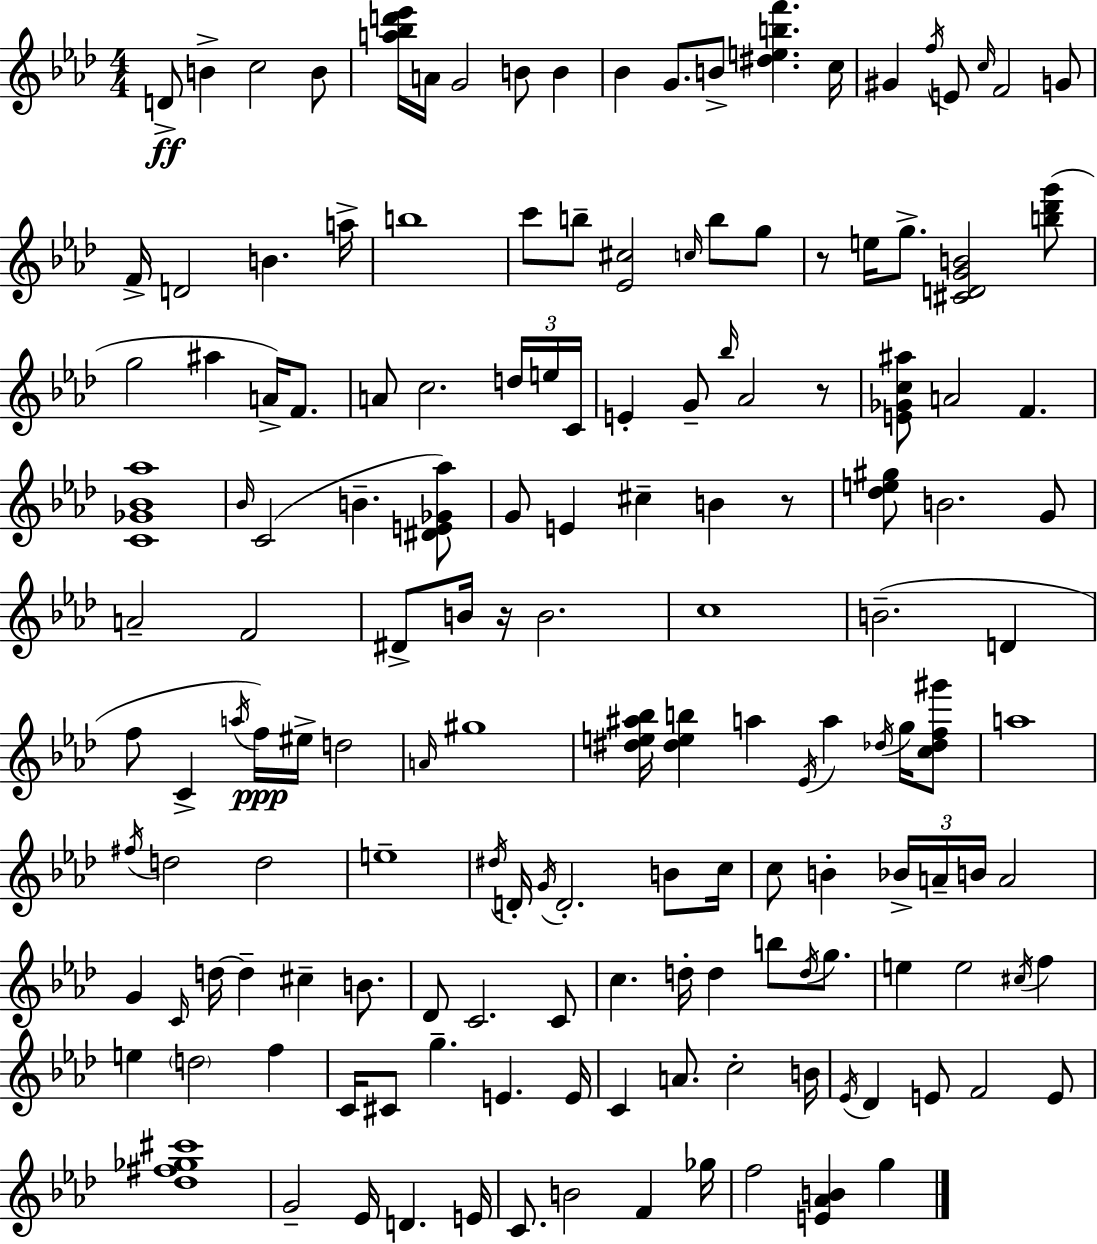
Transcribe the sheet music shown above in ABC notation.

X:1
T:
M:4/4
L:1/8
K:Fm
!ff!!accent!=D !accent!=B2 c4 =B | [=ab=d'e']/2 =A/2 G4 =B =B2 | B2 G3/2 !accent!=B [^d=e=bf']3 c/2 | ^G2 {/f/2} =E {c/2} F4 =G |
!accent!F/2 =D4 =B3 !accent!=a/2 | =b8 | c' !tenuto!=b [E^c]4 {=c/2} =b g | z =e/2 !accent!g3/2 [^C=DG=B]4 ([=b_d'g'] |
g4 ^a2 !accent!=A/2) F3/2 | =A c6 (3=d/2 =e/2 C/2 | .=E2 !tenuto!G {b/2} A4 z | [=E_Gc^a] =A4 F3 |
[C_GBa]8 | {B/2} (C4 !tenuto!=B3 [^D=E_Ga]) | G =E2 !tenuto!^c2 =B2 z | [d=e^g] =B6 =G |
!tenuto!=A4 F4 | !accent!^D =B/2 z/2 =B6 | c8 | (!tenuto!=B6 =D2 |
f !accent!C2 {/=a/2} !ppp!f/2) !accent!^e/2 =d4 | {=A/2} ^g8 | [^d=e^ab]/2 [^d=e=b]2 =a2 {/_E/2} =a2 {/_d/2} g/2 [c_df^g'] | =a8 |
{/^f/2} =d4 =d4 | !tenuto!=e8 | {/^d/2} .=D/2 {/G/2} .=D6 =B c/2 | c .=B2 (3!accent!_B/2 !tenuto!=A/2 =B/2 =A4 |
G2 {C/2} =d/2- !tenuto!=d2 !tenuto!^c2 =B3/2 | D C6 C | c3 .=d/2 =d2 =b {/=d/2} g3/2 | =e2 =e4 {/^c/2} f2 |
=e2 =d4 f2 | C/2 ^C !tenuto!g3 =E3 =E/2 | C2 =A3/2 .c4 =B/2 | {/E/2} D2 =E F4 =E |
[d^f_g^c']8 | !tenuto!G4 E/2 =D3 =E/2 | C3/2 =B4 F2 _g/2 | f4 [=EA=B]2 g2 |]